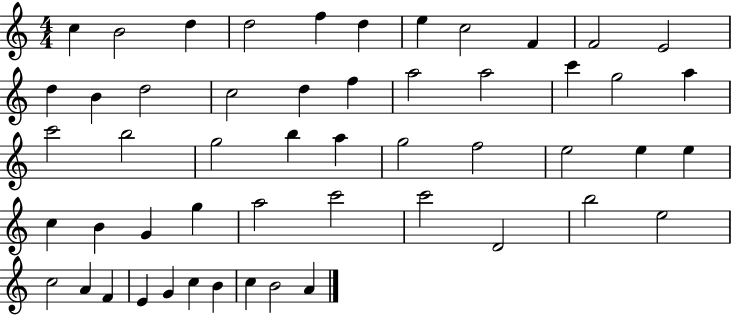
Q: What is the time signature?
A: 4/4